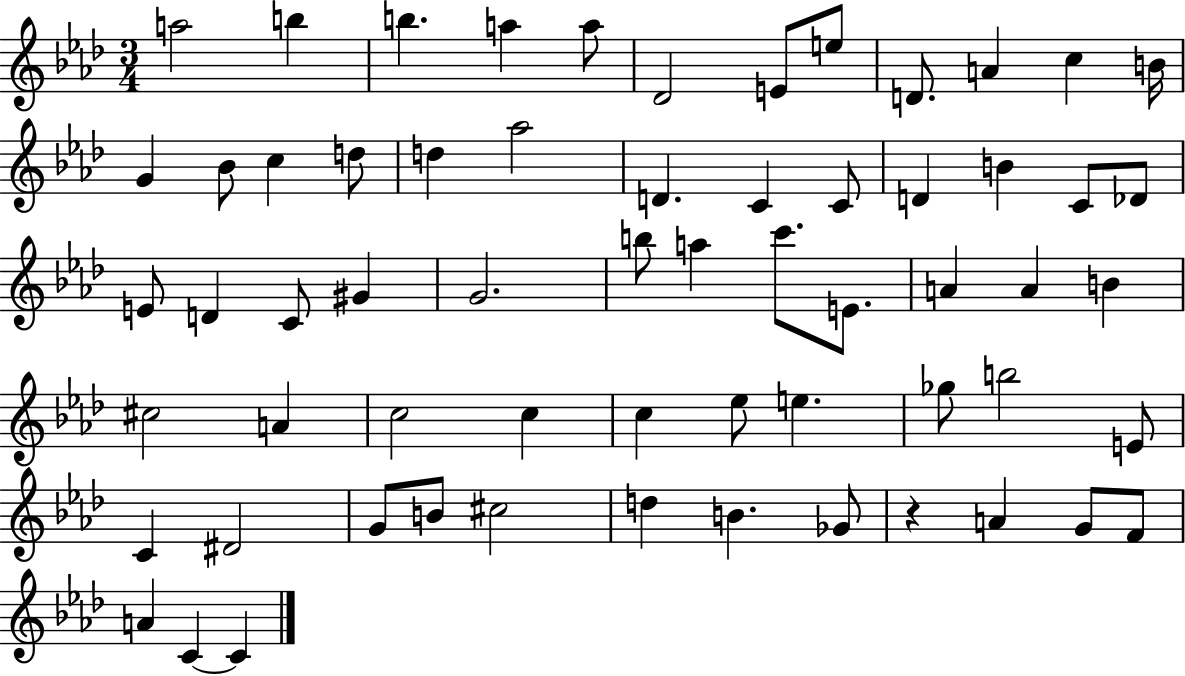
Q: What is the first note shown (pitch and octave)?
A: A5